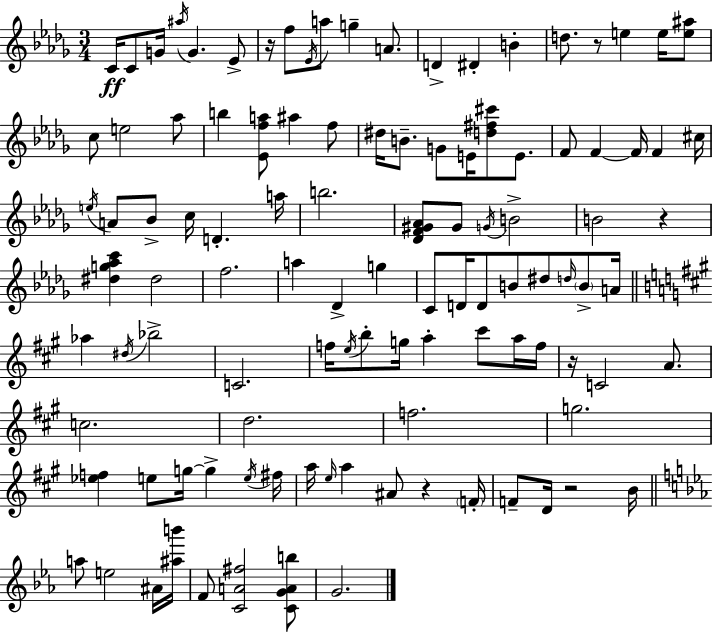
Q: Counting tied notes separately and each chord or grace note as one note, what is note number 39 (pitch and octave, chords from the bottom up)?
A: Bb4